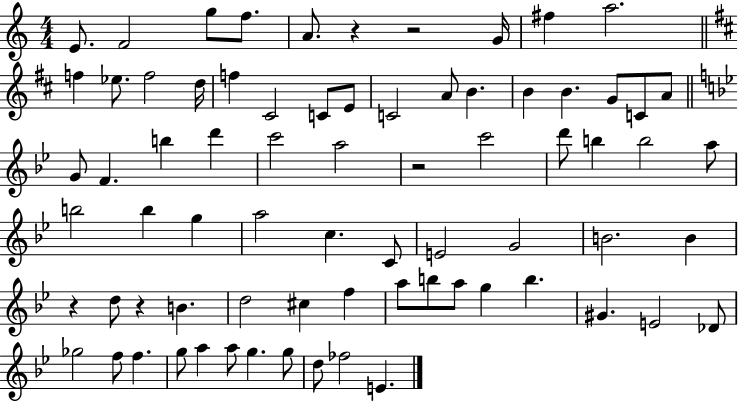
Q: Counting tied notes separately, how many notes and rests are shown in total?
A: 74